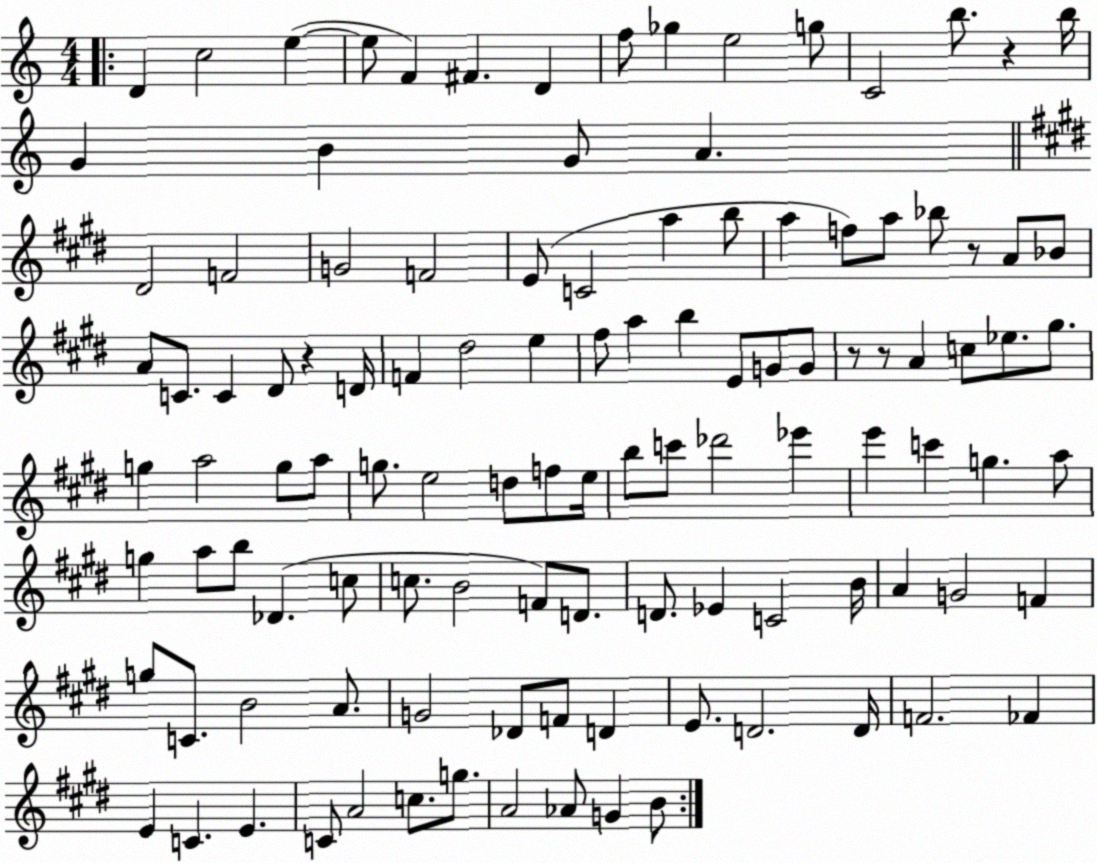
X:1
T:
M:4/4
L:1/8
K:C
|: D2 c4 (e2- | e F2) ^F3 D2 | f _g2 e4 =g | C4 b3/2 z2 b/2 |
G2 B2 G A3 ||
K:E
D4 =F4 | =G4 =F4 | (E =C4 a2 b | a2 =f) a _b z A _B |
A =C3/2 =C2 D z2 =D/2 | =F2 d4 e2 | f a2 b2 E =G =G | z z A2 =c _e3/2 g3/2 |
=g2 a4 =g a | =g3/2 e4 =d =f e/2 | b =c' _d'4 _e'2 | e'2 =c'2 =g3 a |
=g2 a b (_D3 =c | =c3/2 B4 =F) =D3/2 | =D3/2 _E2 =C4 B/2 | A2 =G4 =F2 |
=g =C3/2 B4 A3/2 | =G4 _D =F =D2 | E3/2 =D6 =D/2 | =F6 _F2 |
E2 =C3 E3 | =C A4 =c3/2 =g3/2 | A4 _A =G2 B :|